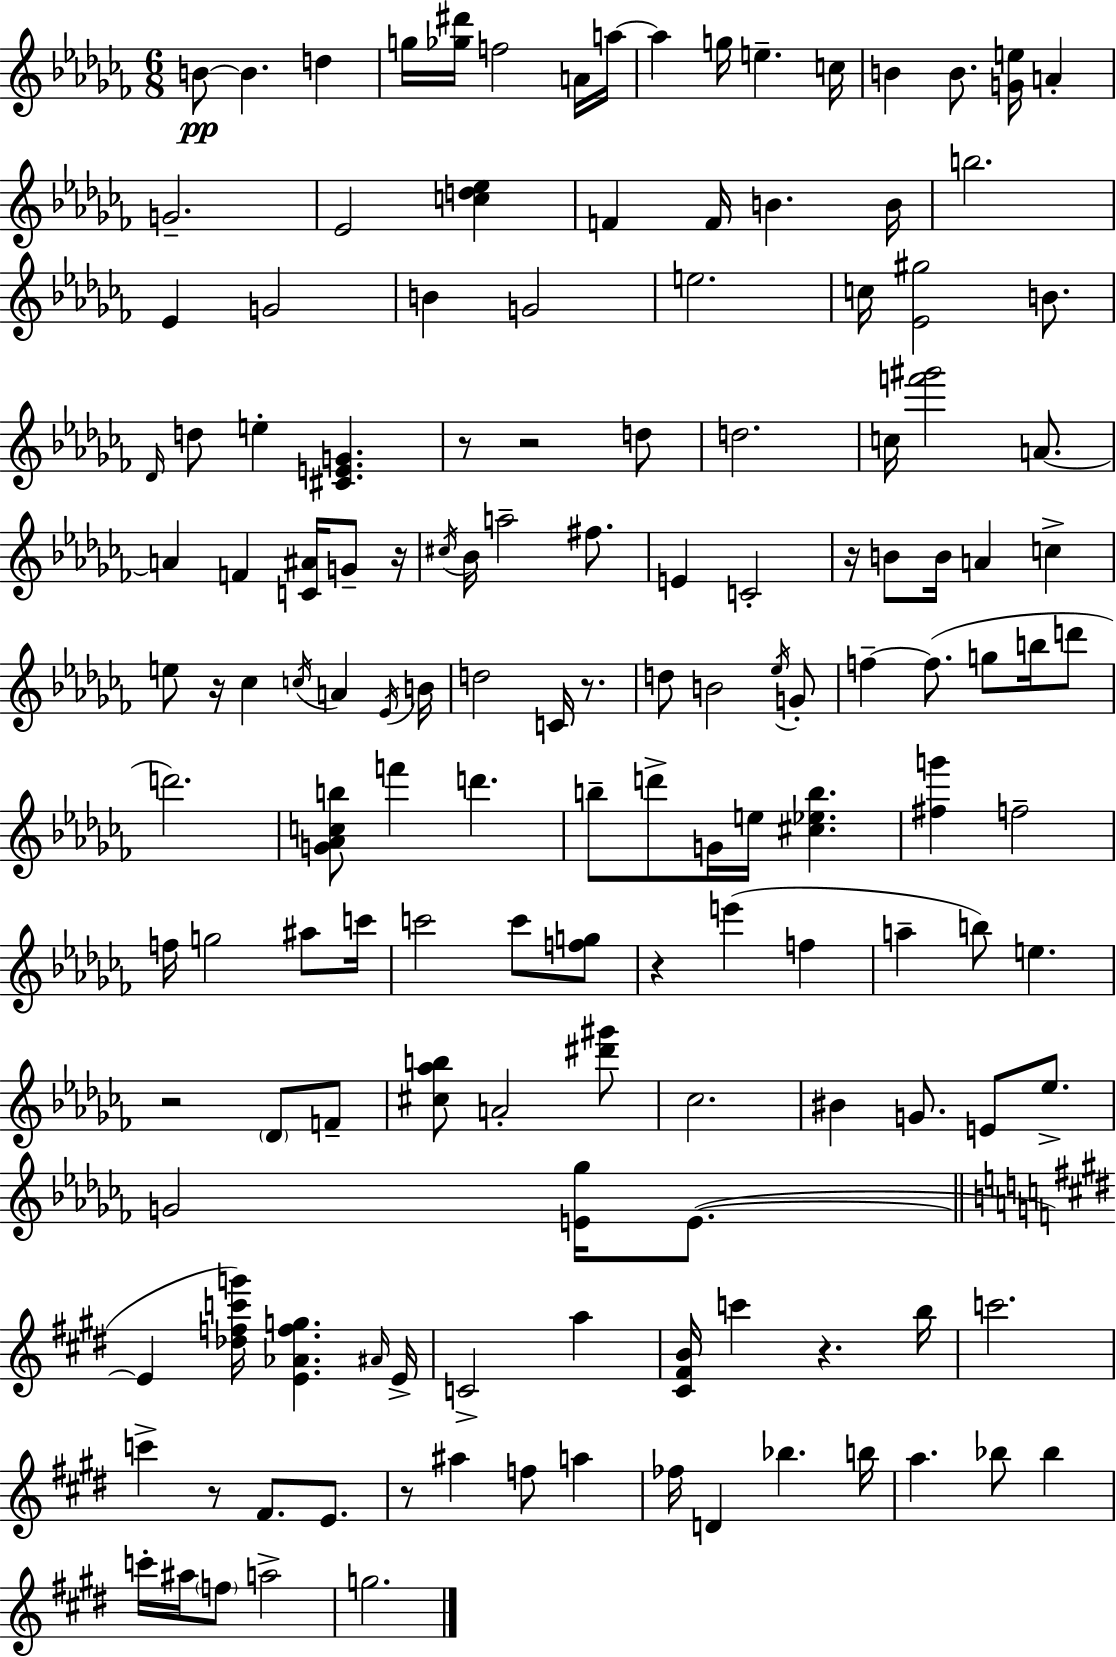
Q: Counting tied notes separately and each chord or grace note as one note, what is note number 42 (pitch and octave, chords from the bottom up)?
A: A4